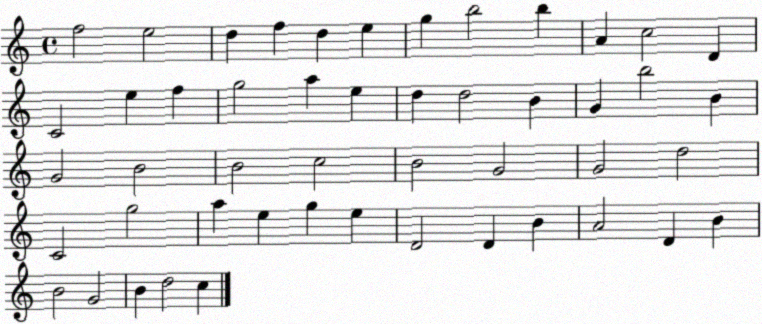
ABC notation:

X:1
T:
M:C
L:1/8
K:C
f4 e4 | d2 f2 d2 e2 | g2 b4 b2 | A2 c4 D2 |
C4 e2 f2 | g4 a2 e2 | d2 d4 B2 | G2 b4 B2 |
G4 B4 | B4 c4 | B4 G4 | G4 d4 |
C4 g4 | a2 e2 g2 e2 | D4 D2 B2 | A4 D2 B2 |
B4 G4 | B2 d4 c2 |]